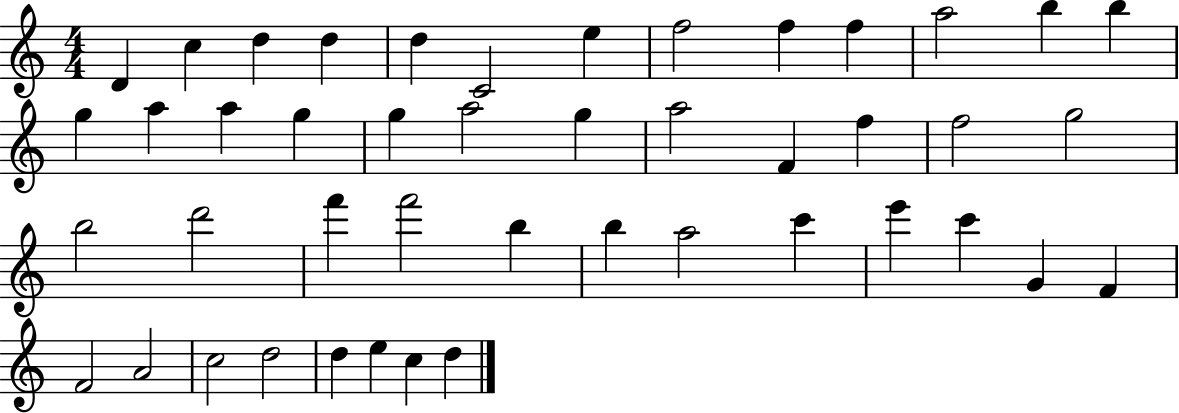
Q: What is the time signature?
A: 4/4